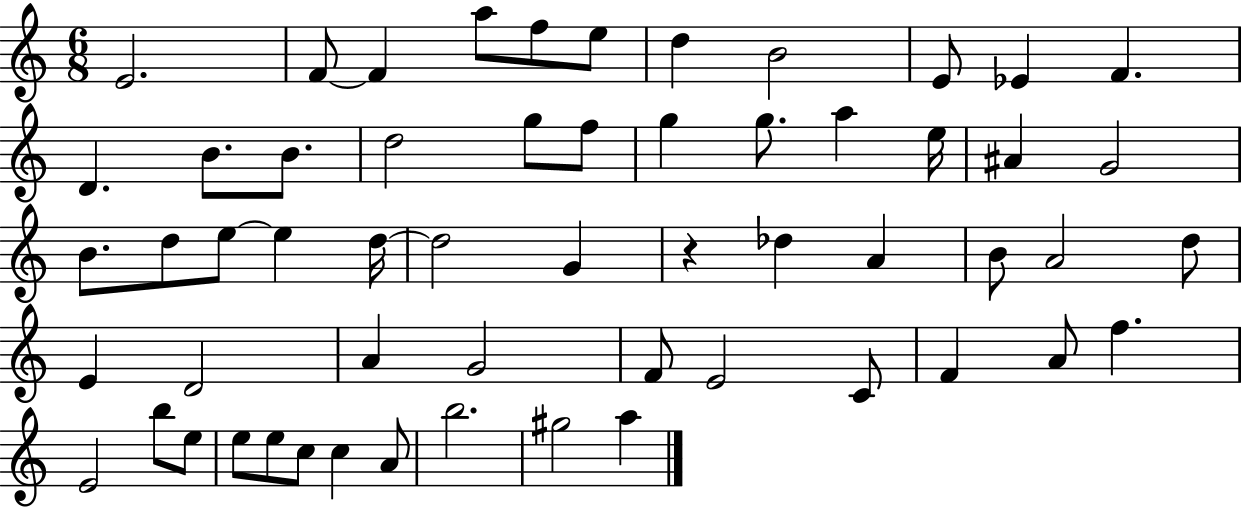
{
  \clef treble
  \numericTimeSignature
  \time 6/8
  \key c \major
  e'2. | f'8~ f'4 a''8 f''8 e''8 | d''4 b'2 | e'8 ees'4 f'4. | \break d'4. b'8. b'8. | d''2 g''8 f''8 | g''4 g''8. a''4 e''16 | ais'4 g'2 | \break b'8. d''8 e''8~ e''4 d''16~ | d''2 g'4 | r4 des''4 a'4 | b'8 a'2 d''8 | \break e'4 d'2 | a'4 g'2 | f'8 e'2 c'8 | f'4 a'8 f''4. | \break e'2 b''8 e''8 | e''8 e''8 c''8 c''4 a'8 | b''2. | gis''2 a''4 | \break \bar "|."
}